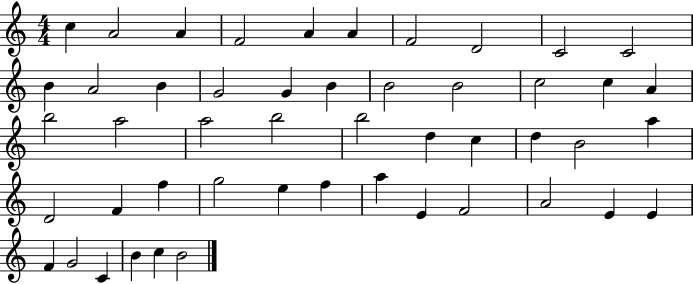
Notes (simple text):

C5/q A4/h A4/q F4/h A4/q A4/q F4/h D4/h C4/h C4/h B4/q A4/h B4/q G4/h G4/q B4/q B4/h B4/h C5/h C5/q A4/q B5/h A5/h A5/h B5/h B5/h D5/q C5/q D5/q B4/h A5/q D4/h F4/q F5/q G5/h E5/q F5/q A5/q E4/q F4/h A4/h E4/q E4/q F4/q G4/h C4/q B4/q C5/q B4/h